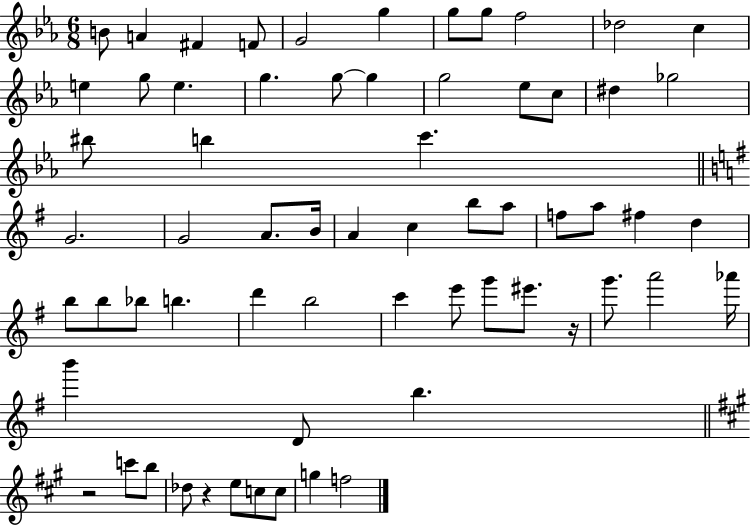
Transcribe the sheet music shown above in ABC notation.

X:1
T:
M:6/8
L:1/8
K:Eb
=B =A2 ^F2 =F | G4 g2 | g g f4 | _d4 c2 |
=e2 g =e3 | g3 g- g2 | g4 e c | ^d2 _g4 |
^b =b2 c'3 ||
K:Em
G6 | G4 A3/2 B/2 | A2 c2 b a | =f a ^f2 d2 |
b b _b =b3 | d'2 b4 | c'2 e' g' ^e'3/2 z/2 | g'3/2 a'4 _a'/2 |
b'2 D b3 ||
K:A
z4 =c' b | _d z2 e =c =c | =g2 =f4 |]